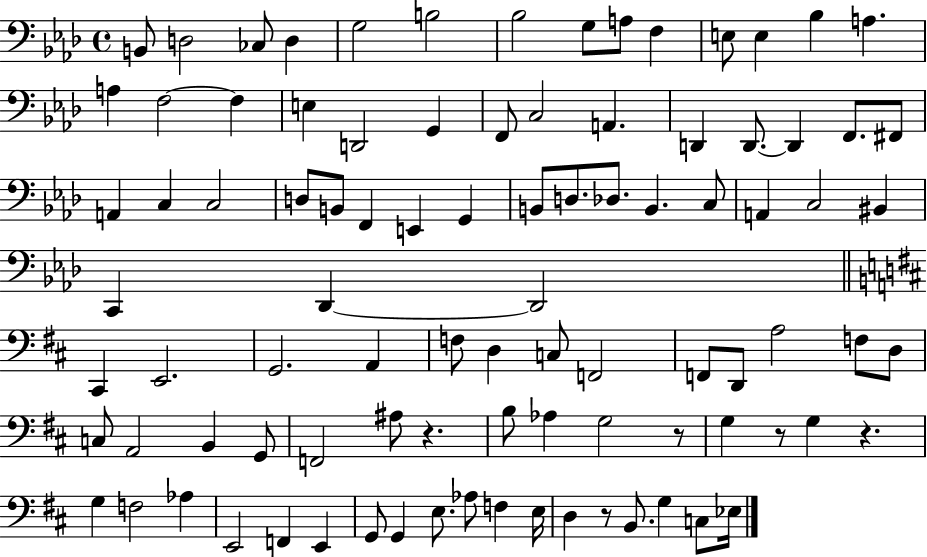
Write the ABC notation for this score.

X:1
T:
M:C
L:1/8
K:Ab clef=bass
=B,, =D,4 _C, =D,2 | G,4 =B,4 | B,4 G, =A, F,2 | =E, =E,2 B,2 =A,3 |
=A,2 F,4- F,2 | =E,2 =D,,4 G,,2 | F,, C,4 =A,,3 | =D,,2 =D,,3/2- =D,,2 F,,3/2 ^F,, |
=A,,2 C,2 C,4 | =D, =B,, F,,2 =E,,2 G,,2 | =B,, =D,3/2 _D,3/2 =B,,3 C, | =A,,2 C,4 ^B,,2 |
C,,2 D,,2- D,,4 ||
K:D clef=bass
C,,2 E,,6 | G,,6 A,,2 | =F, D,2 =C, =F,,4 | =F,, D,, A,4 =F, D, |
=C, A,,4 B,,2 G,, | =F,,4 ^A, z3 | B, _A,2 G,4 z | G,2 z G,2 z3 |
G,2 =F,4 _A,2 | E,,4 =F,,2 E,,2 | G,, G,,2 E,3/2 _A, =F,2 E,/2 | D,2 z B,,3/2 G,2 =C, _E,/2 |]